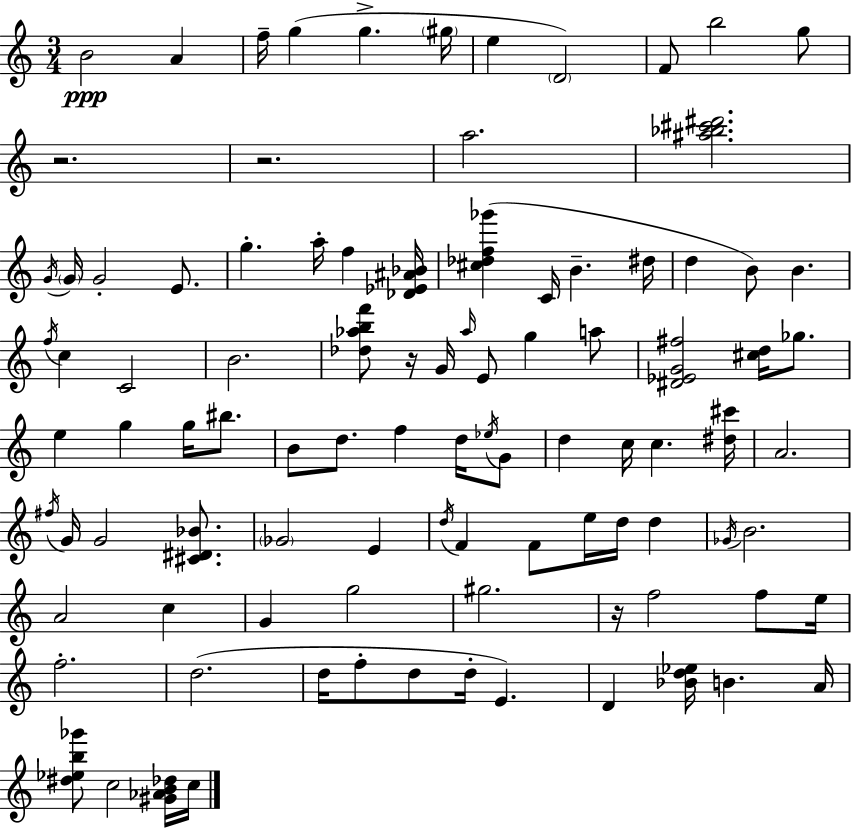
X:1
T:
M:3/4
L:1/8
K:Am
!ppp!B4 A2 | !tenuto!f/2 (g2 !accent!g3 ^g/2 | e2 D4) | F b4 g |
z6 | z6 | a6 | [^a_b^c'^d']6 |
{/G/2} G/2 .G4 E3/2 | .g3 .a/2 f2 [_D_E^A_B]/2 | ([^c_df_g']2 =C/2 !tenuto!B3 ^d/2 | d2 B) B3 |
{/f/2} c2 C4 | B6 | [_d_abf'] z/2 G/2 {_a/2} E g2 =a | [^D_EG^f]4 [^c=d]/2 _g3/2 |
e2 g2 g/2 ^b3/2 | B d3/2 f2 d/2 {/_e/2} G | d2 c/2 c3 [^d^c']/2 | A6 |
{/^f/2} G/2 G4 [^C^D_B]3/2 | _G4 E2 | {/d/2} F2 F e/2 d/2 d2 | {/_G/2} B6 |
A4 c2 | G2 g4 | ^g6 | z/2 f4 f e/2 |
.f6 | (d6 | d/2 .f d .d/2 E3) | D2 [_Bd_e]/2 =B3 A/2 |
[^d_eb_g'] c4 [^G_AB_d]/2 c/2 |]